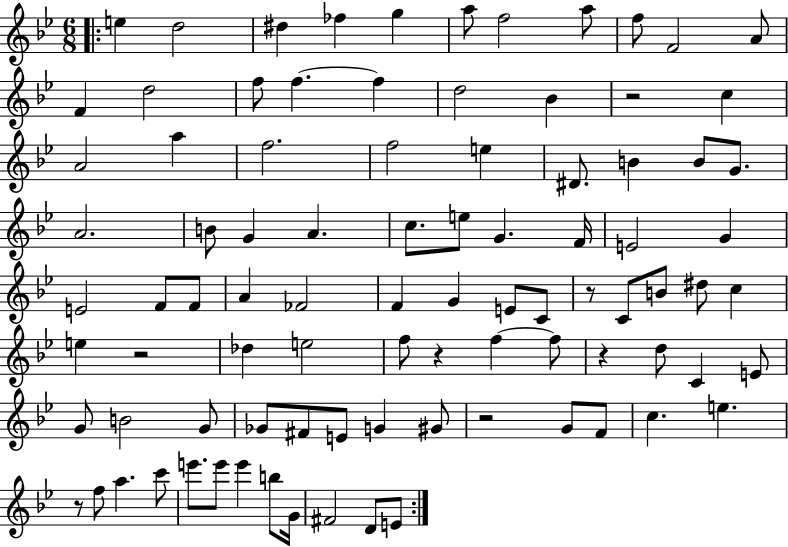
{
  \clef treble
  \numericTimeSignature
  \time 6/8
  \key bes \major
  \repeat volta 2 { \bar ".|:" e''4 d''2 | dis''4 fes''4 g''4 | a''8 f''2 a''8 | f''8 f'2 a'8 | \break f'4 d''2 | f''8 f''4.~ f''4 | d''2 bes'4 | r2 c''4 | \break a'2 a''4 | f''2. | f''2 e''4 | dis'8. b'4 b'8 g'8. | \break a'2. | b'8 g'4 a'4. | c''8. e''8 g'4. f'16 | e'2 g'4 | \break e'2 f'8 f'8 | a'4 fes'2 | f'4 g'4 e'8 c'8 | r8 c'8 b'8 dis''8 c''4 | \break e''4 r2 | des''4 e''2 | f''8 r4 f''4~ f''8 | r4 d''8 c'4 e'8 | \break g'8 b'2 g'8 | ges'8 fis'8 e'8 g'4 gis'8 | r2 g'8 f'8 | c''4. e''4. | \break r8 f''8 a''4. c'''8 | e'''8. e'''8 e'''4 b''8 g'16 | fis'2 d'8 e'8 | }
}